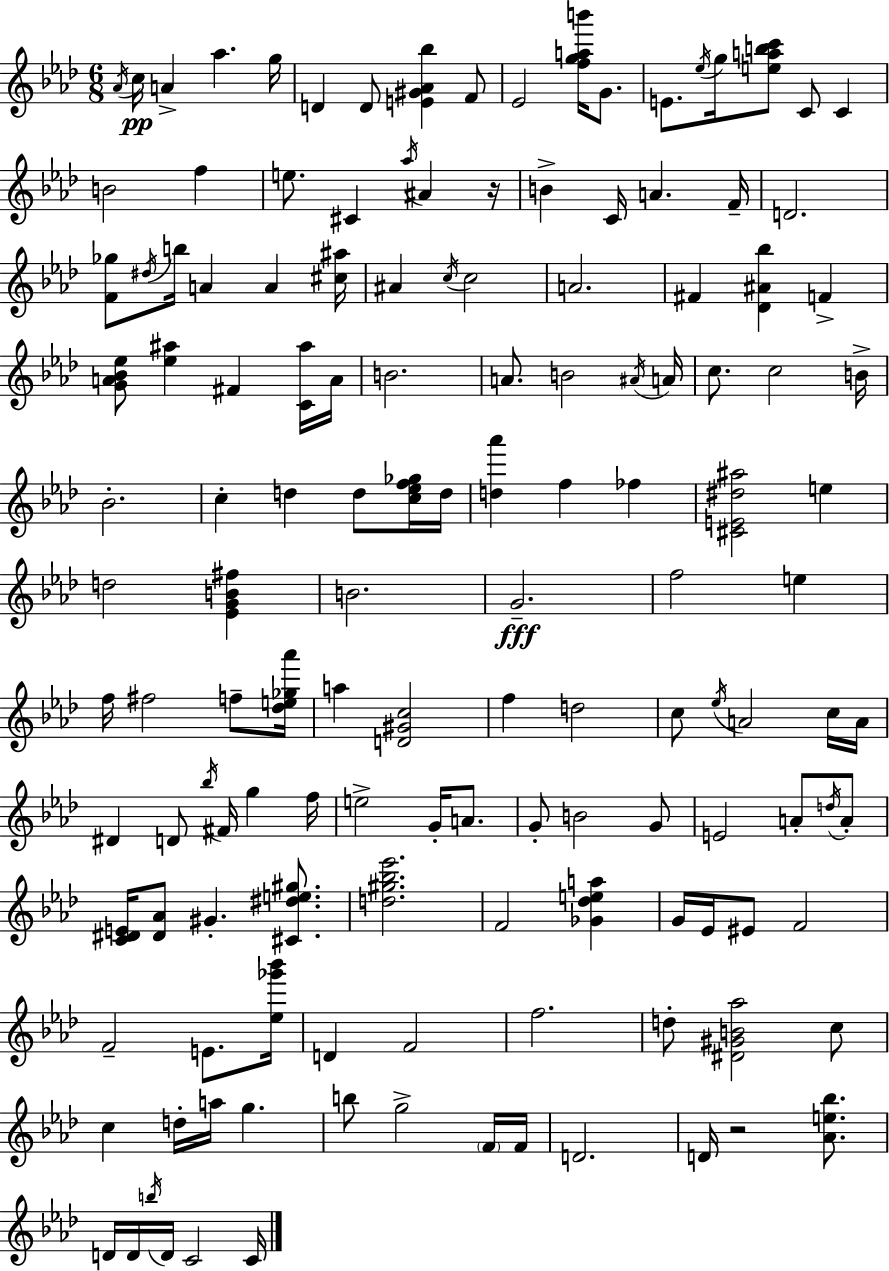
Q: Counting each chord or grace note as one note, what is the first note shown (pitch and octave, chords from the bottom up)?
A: Ab4